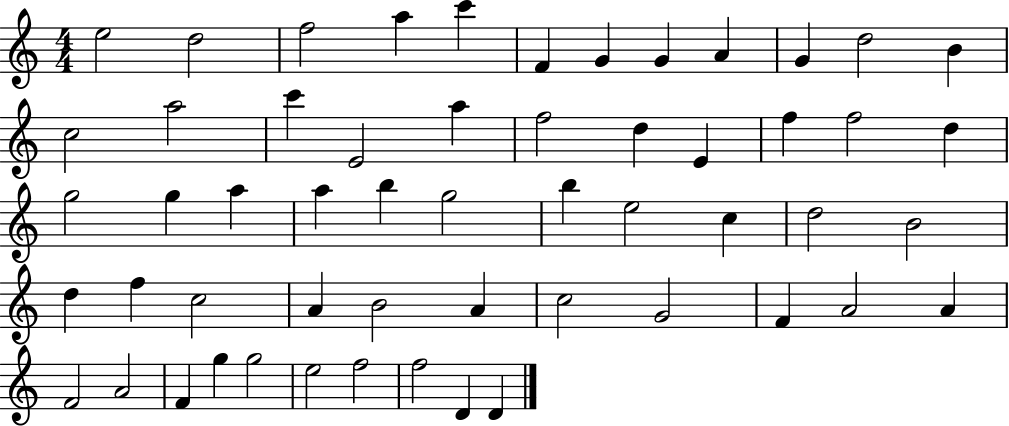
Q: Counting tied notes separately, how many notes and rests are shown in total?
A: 55